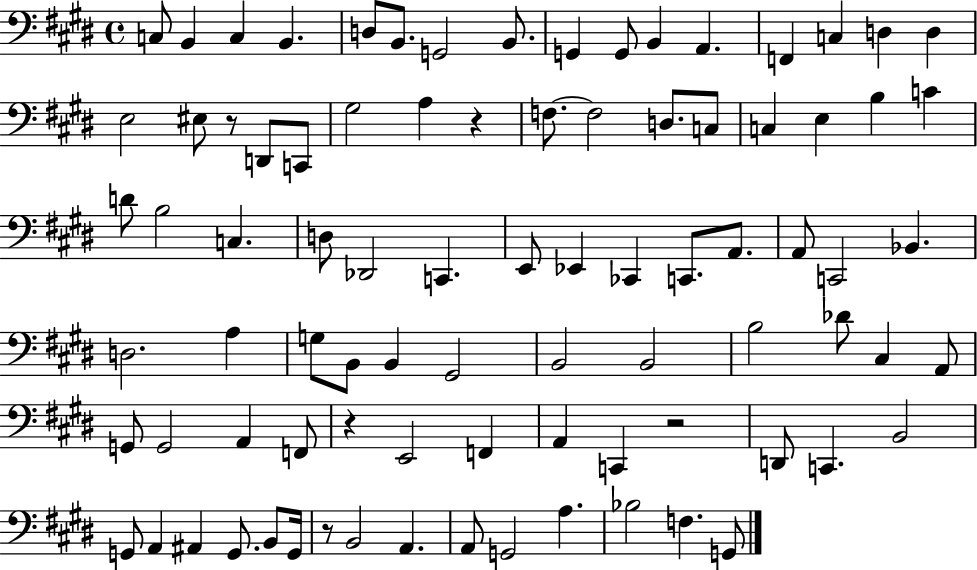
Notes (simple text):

C3/e B2/q C3/q B2/q. D3/e B2/e. G2/h B2/e. G2/q G2/e B2/q A2/q. F2/q C3/q D3/q D3/q E3/h E#3/e R/e D2/e C2/e G#3/h A3/q R/q F3/e. F3/h D3/e. C3/e C3/q E3/q B3/q C4/q D4/e B3/h C3/q. D3/e Db2/h C2/q. E2/e Eb2/q Cb2/q C2/e. A2/e. A2/e C2/h Bb2/q. D3/h. A3/q G3/e B2/e B2/q G#2/h B2/h B2/h B3/h Db4/e C#3/q A2/e G2/e G2/h A2/q F2/e R/q E2/h F2/q A2/q C2/q R/h D2/e C2/q. B2/h G2/e A2/q A#2/q G2/e. B2/e G2/s R/e B2/h A2/q. A2/e G2/h A3/q. Bb3/h F3/q. G2/e